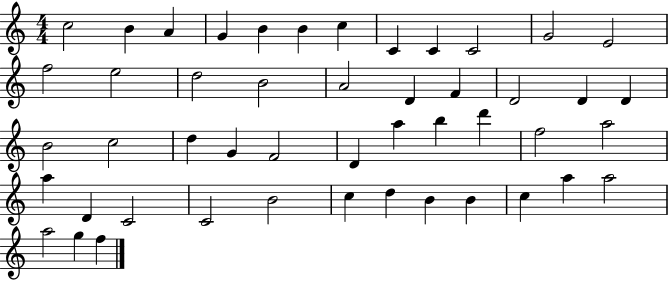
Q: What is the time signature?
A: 4/4